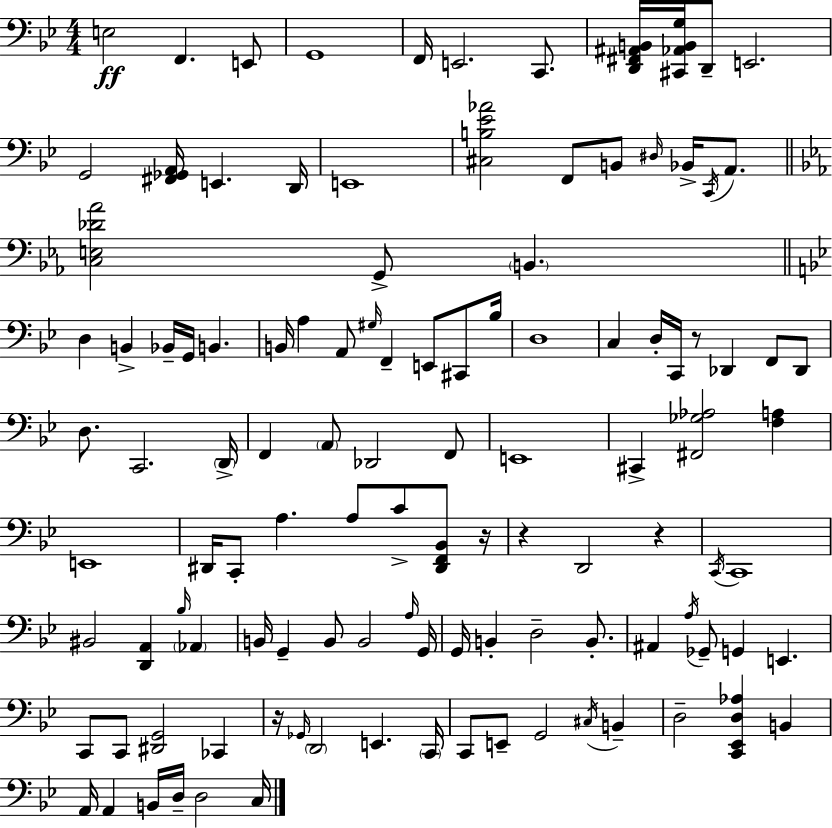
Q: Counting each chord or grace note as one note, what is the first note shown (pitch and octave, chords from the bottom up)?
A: E3